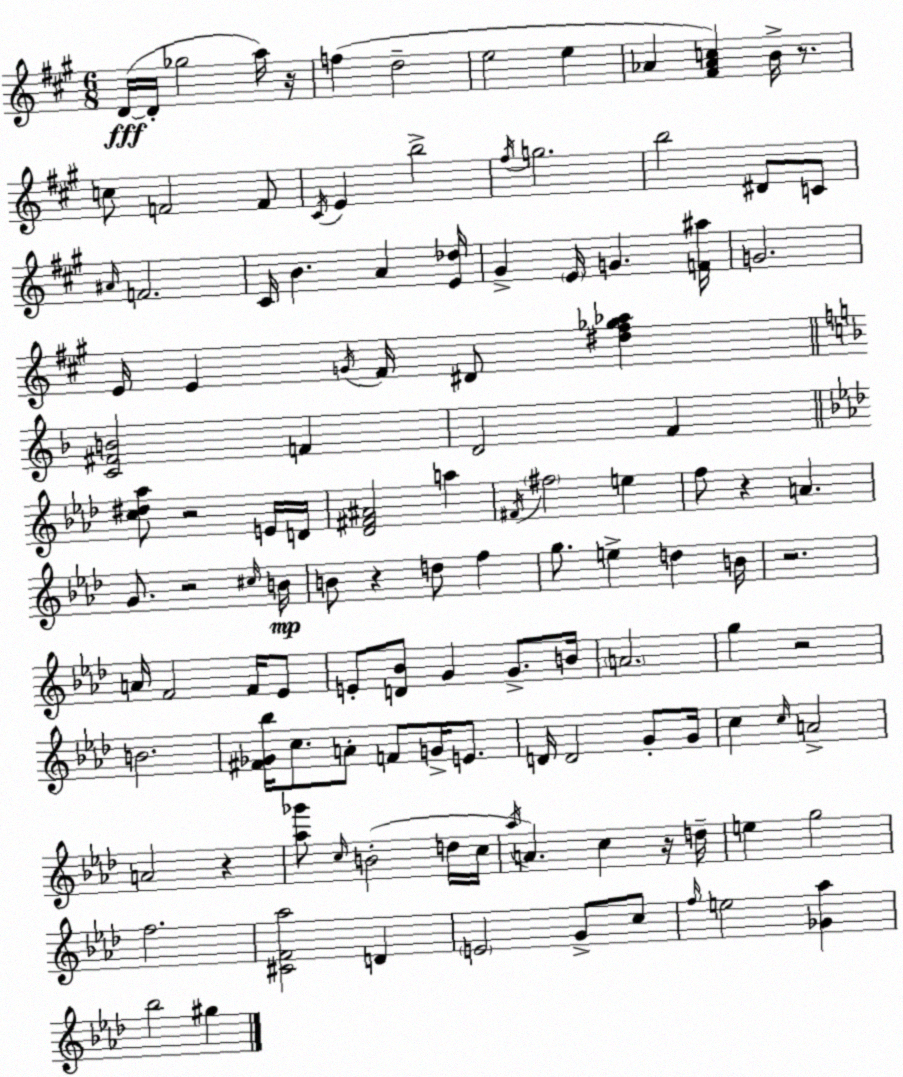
X:1
T:
M:6/8
L:1/8
K:A
(!fff!D/2- .D/2 _g4 a/2) z/2 | (=f2 !tenuto!d4 | e4 e2 | _A2 [F_A=c]2) !accent!B/2 z3/2 |
=c =F4 =F | {/C/2} E2 !accent!b4 | {/f/2} =g6 | b4 ^D =C |
{^A/2} =F6 | C/2 B3 A2 [E_d]/2 | !accent!G2 E/2 =G3 [=F^a]/2 | =G6 |
E/2 E2 {/=G/2} F/2 ^D [^df_g_a]2 ||
K:F
[C^F=B]4 =F2 | D4 F2 ||
K:Ab
[c^da] z4 =E/2 =D/2 | [D^F^A]4 =a2 | {/^F/2} ^f4 =e2 | f z2 =A3 |
G3/2 z4 {^c/2} !mp!=B/2 | =B z2 =d f2 | g3/2 !accent!=e2 =d2 =B/2 | z6 |
=A/2 F4 F/2 E | .=E [=DB] G2 !accent!G3/2 =B/2 | =A6 | g2 z4 |
=B6 | [^F_Gb]/2 c3/2 .=A =F !accent!=G/2 =E3/2 | =D/2 =D4 .G G/2 | c2 {c/2} !accent!=A4 |
=A4 z2 | [a_g'] {c/2} (.=B4 =d/2 c/2 | {/a/2} =A3) c2 z/2 !tenuto!=d/2 | =e2 g4 |
f6 | [^CFa]4 =D2 | =E4 !accent!G c | {f/2} =e4 [_Ga]2 |
b4 ^g2 |]